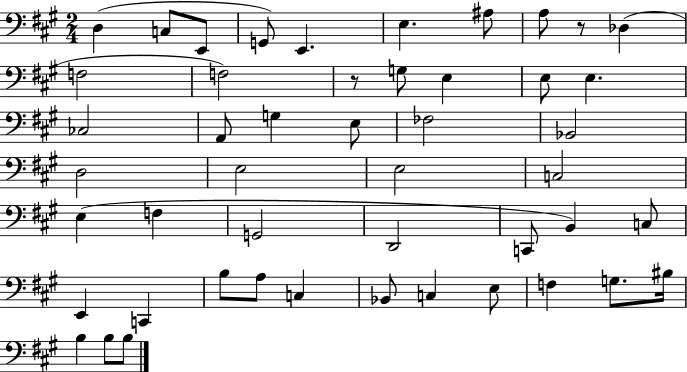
D3/q C3/e E2/e G2/e E2/q. E3/q. A#3/e A3/e R/e Db3/q F3/h F3/h R/e G3/e E3/q E3/e E3/q. Cb3/h A2/e G3/q E3/e Fb3/h Bb2/h D3/h E3/h E3/h C3/h E3/q F3/q G2/h D2/h C2/e B2/q C3/e E2/q C2/q B3/e A3/e C3/q Bb2/e C3/q E3/e F3/q G3/e. B#3/s B3/q B3/e B3/e